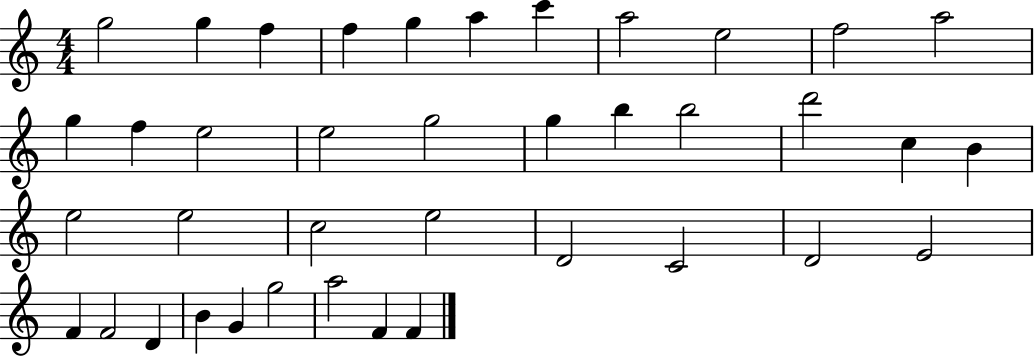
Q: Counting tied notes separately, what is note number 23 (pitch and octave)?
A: E5